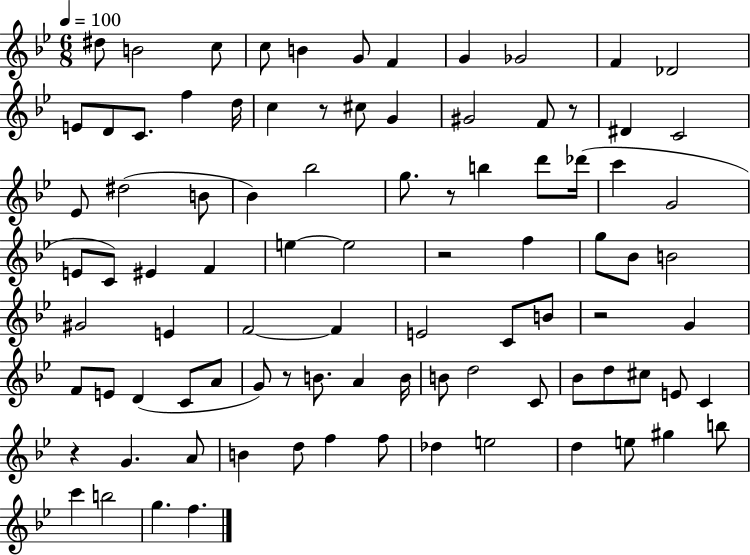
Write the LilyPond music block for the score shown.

{
  \clef treble
  \numericTimeSignature
  \time 6/8
  \key bes \major
  \tempo 4 = 100
  dis''8 b'2 c''8 | c''8 b'4 g'8 f'4 | g'4 ges'2 | f'4 des'2 | \break e'8 d'8 c'8. f''4 d''16 | c''4 r8 cis''8 g'4 | gis'2 f'8 r8 | dis'4 c'2 | \break ees'8 dis''2( b'8 | bes'4) bes''2 | g''8. r8 b''4 d'''8 des'''16( | c'''4 g'2 | \break e'8 c'8) eis'4 f'4 | e''4~ e''2 | r2 f''4 | g''8 bes'8 b'2 | \break gis'2 e'4 | f'2~ f'4 | e'2 c'8 b'8 | r2 g'4 | \break f'8 e'8 d'4( c'8 a'8 | g'8) r8 b'8. a'4 b'16 | b'8 d''2 c'8 | bes'8 d''8 cis''8 e'8 c'4 | \break r4 g'4. a'8 | b'4 d''8 f''4 f''8 | des''4 e''2 | d''4 e''8 gis''4 b''8 | \break c'''4 b''2 | g''4. f''4. | \bar "|."
}